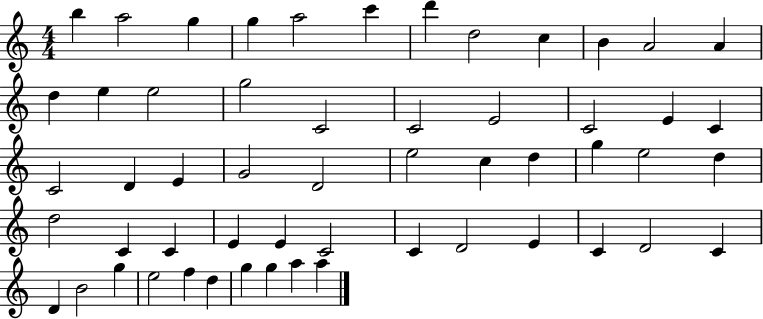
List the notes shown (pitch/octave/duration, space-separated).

B5/q A5/h G5/q G5/q A5/h C6/q D6/q D5/h C5/q B4/q A4/h A4/q D5/q E5/q E5/h G5/h C4/h C4/h E4/h C4/h E4/q C4/q C4/h D4/q E4/q G4/h D4/h E5/h C5/q D5/q G5/q E5/h D5/q D5/h C4/q C4/q E4/q E4/q C4/h C4/q D4/h E4/q C4/q D4/h C4/q D4/q B4/h G5/q E5/h F5/q D5/q G5/q G5/q A5/q A5/q